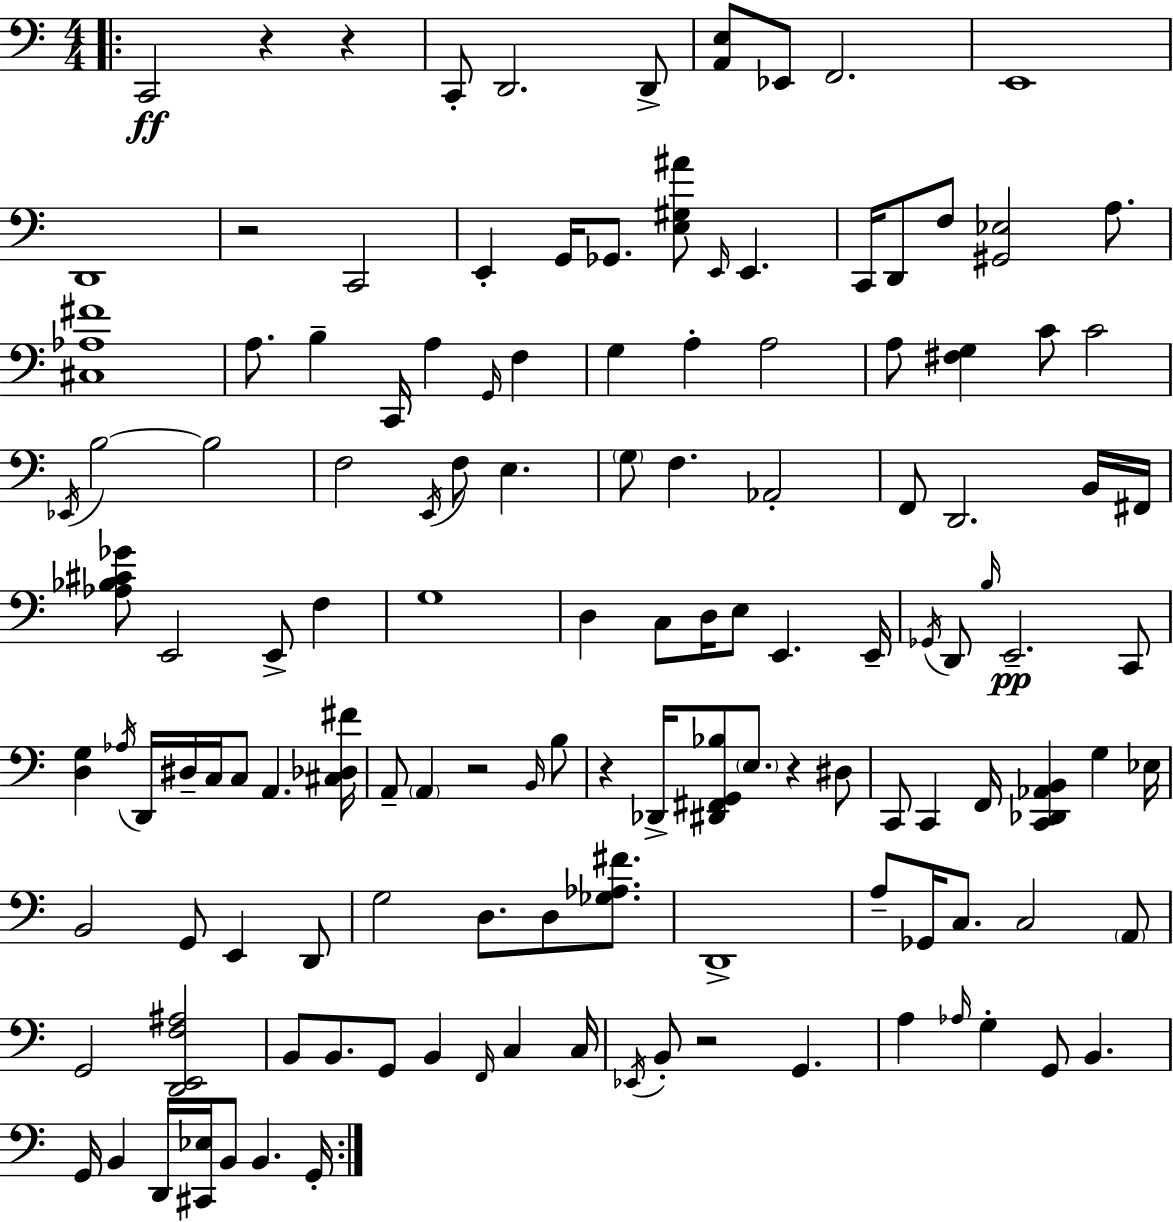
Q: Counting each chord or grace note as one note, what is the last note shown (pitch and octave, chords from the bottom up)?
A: G2